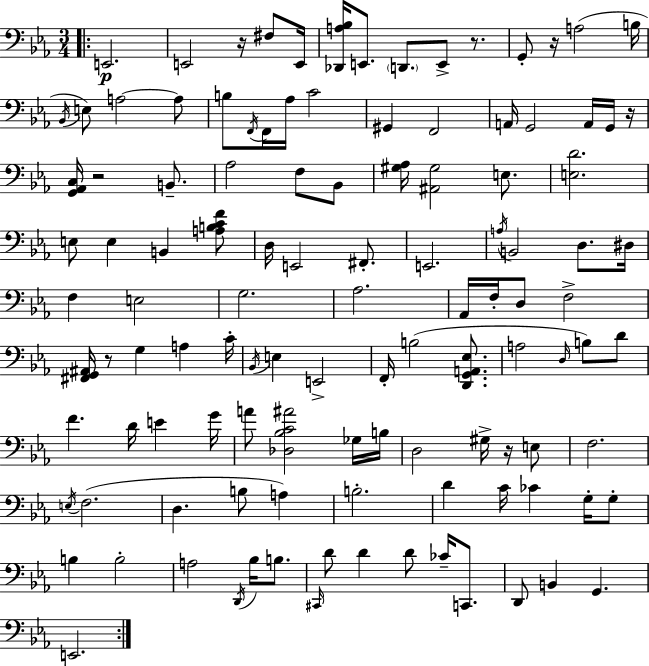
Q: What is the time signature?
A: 3/4